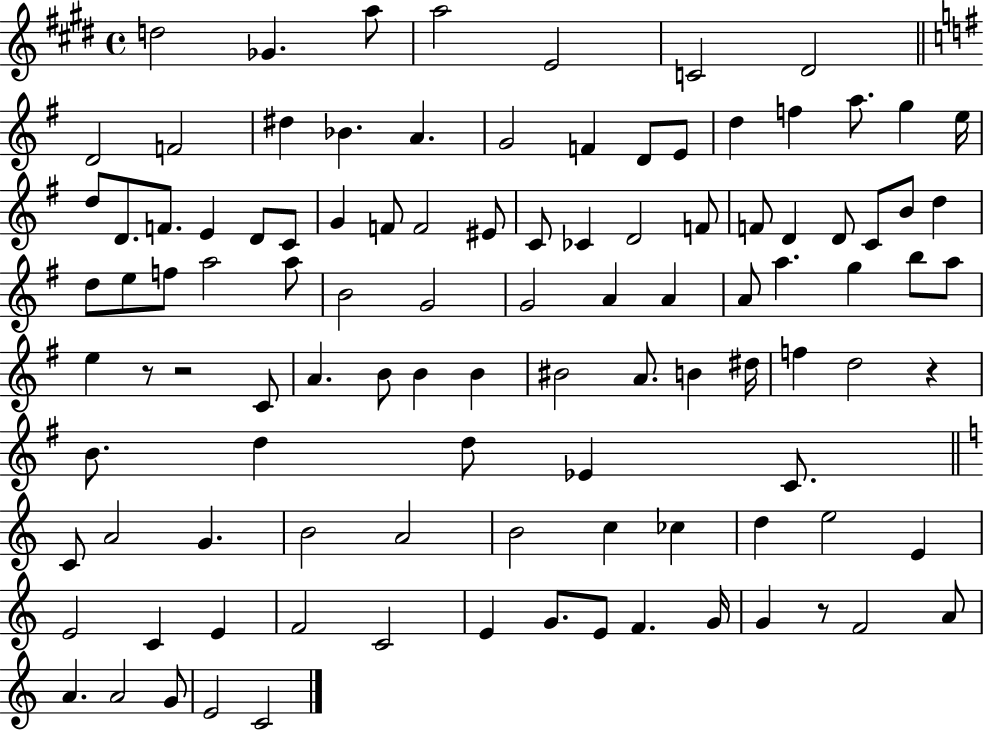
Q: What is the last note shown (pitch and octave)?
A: C4